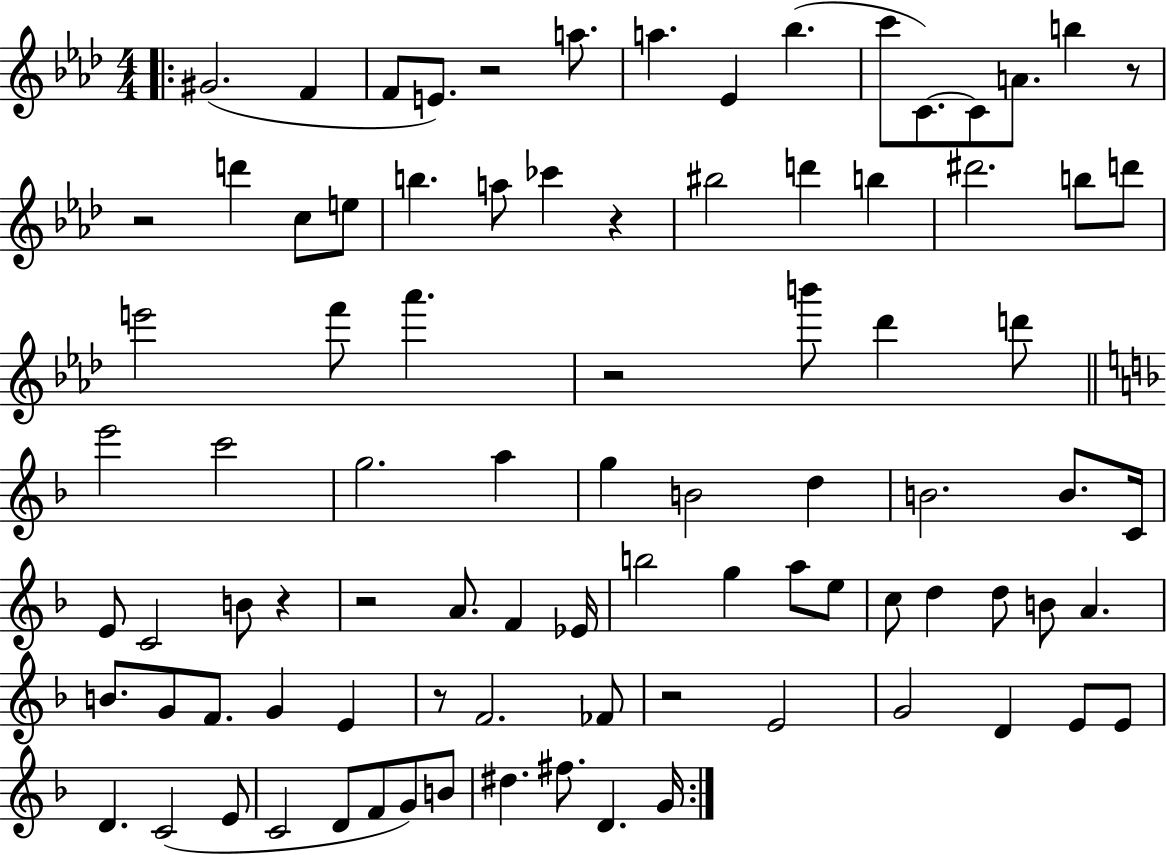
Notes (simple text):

G#4/h. F4/q F4/e E4/e. R/h A5/e. A5/q. Eb4/q Bb5/q. C6/e C4/e. C4/e A4/e. B5/q R/e R/h D6/q C5/e E5/e B5/q. A5/e Cb6/q R/q B#5/h D6/q B5/q D#6/h. B5/e D6/e E6/h F6/e Ab6/q. R/h B6/e Db6/q D6/e E6/h C6/h G5/h. A5/q G5/q B4/h D5/q B4/h. B4/e. C4/s E4/e C4/h B4/e R/q R/h A4/e. F4/q Eb4/s B5/h G5/q A5/e E5/e C5/e D5/q D5/e B4/e A4/q. B4/e. G4/e F4/e. G4/q E4/q R/e F4/h. Fb4/e R/h E4/h G4/h D4/q E4/e E4/e D4/q. C4/h E4/e C4/h D4/e F4/e G4/e B4/e D#5/q. F#5/e. D4/q. G4/s